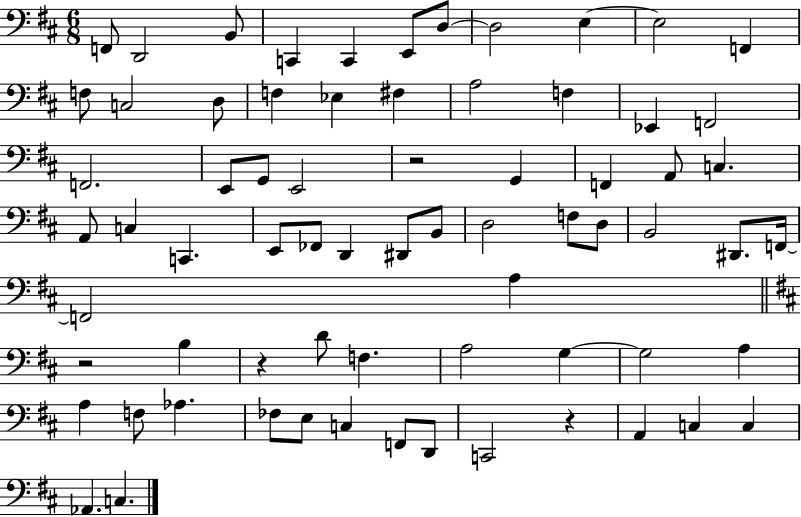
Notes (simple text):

F2/e D2/h B2/e C2/q C2/q E2/e D3/e D3/h E3/q E3/h F2/q F3/e C3/h D3/e F3/q Eb3/q F#3/q A3/h F3/q Eb2/q F2/h F2/h. E2/e G2/e E2/h R/h G2/q F2/q A2/e C3/q. A2/e C3/q C2/q. E2/e Fb2/e D2/q D#2/e B2/e D3/h F3/e D3/e B2/h D#2/e. F2/s F2/h A3/q R/h B3/q R/q D4/e F3/q. A3/h G3/q G3/h A3/q A3/q F3/e Ab3/q. Fb3/e E3/e C3/q F2/e D2/e C2/h R/q A2/q C3/q C3/q Ab2/q. C3/q.